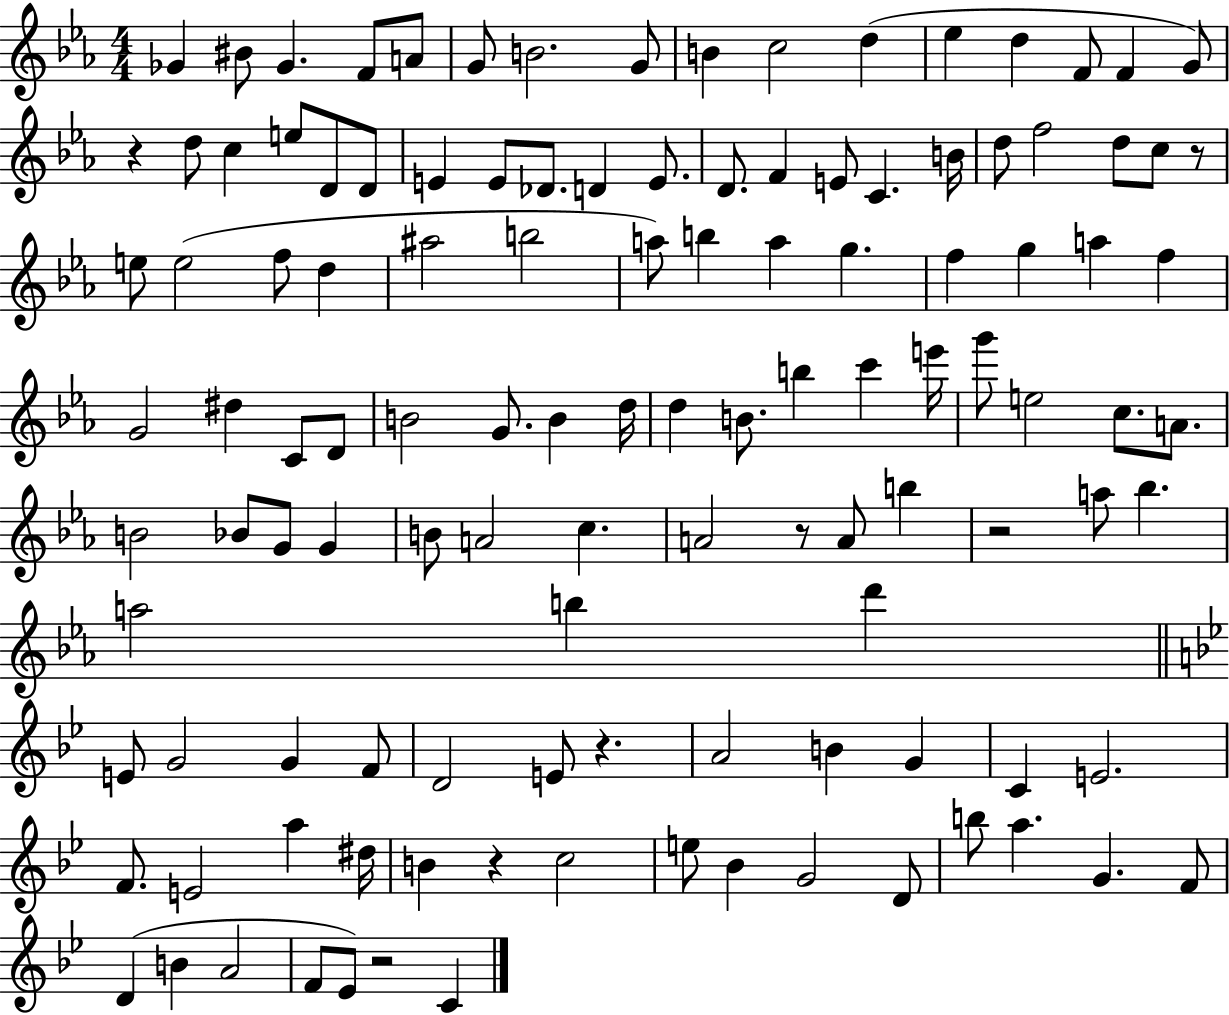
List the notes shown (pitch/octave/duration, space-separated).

Gb4/q B#4/e Gb4/q. F4/e A4/e G4/e B4/h. G4/e B4/q C5/h D5/q Eb5/q D5/q F4/e F4/q G4/e R/q D5/e C5/q E5/e D4/e D4/e E4/q E4/e Db4/e. D4/q E4/e. D4/e. F4/q E4/e C4/q. B4/s D5/e F5/h D5/e C5/e R/e E5/e E5/h F5/e D5/q A#5/h B5/h A5/e B5/q A5/q G5/q. F5/q G5/q A5/q F5/q G4/h D#5/q C4/e D4/e B4/h G4/e. B4/q D5/s D5/q B4/e. B5/q C6/q E6/s G6/e E5/h C5/e. A4/e. B4/h Bb4/e G4/e G4/q B4/e A4/h C5/q. A4/h R/e A4/e B5/q R/h A5/e Bb5/q. A5/h B5/q D6/q E4/e G4/h G4/q F4/e D4/h E4/e R/q. A4/h B4/q G4/q C4/q E4/h. F4/e. E4/h A5/q D#5/s B4/q R/q C5/h E5/e Bb4/q G4/h D4/e B5/e A5/q. G4/q. F4/e D4/q B4/q A4/h F4/e Eb4/e R/h C4/q